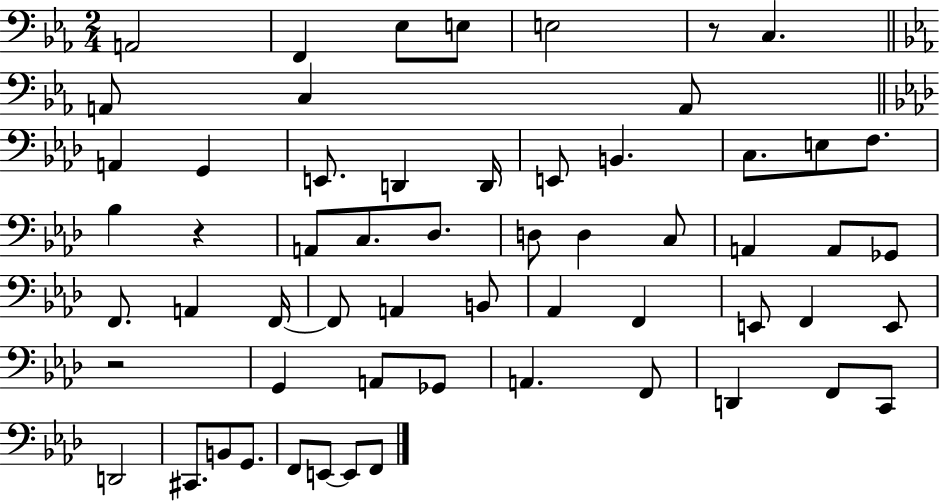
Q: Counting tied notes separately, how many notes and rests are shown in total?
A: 59